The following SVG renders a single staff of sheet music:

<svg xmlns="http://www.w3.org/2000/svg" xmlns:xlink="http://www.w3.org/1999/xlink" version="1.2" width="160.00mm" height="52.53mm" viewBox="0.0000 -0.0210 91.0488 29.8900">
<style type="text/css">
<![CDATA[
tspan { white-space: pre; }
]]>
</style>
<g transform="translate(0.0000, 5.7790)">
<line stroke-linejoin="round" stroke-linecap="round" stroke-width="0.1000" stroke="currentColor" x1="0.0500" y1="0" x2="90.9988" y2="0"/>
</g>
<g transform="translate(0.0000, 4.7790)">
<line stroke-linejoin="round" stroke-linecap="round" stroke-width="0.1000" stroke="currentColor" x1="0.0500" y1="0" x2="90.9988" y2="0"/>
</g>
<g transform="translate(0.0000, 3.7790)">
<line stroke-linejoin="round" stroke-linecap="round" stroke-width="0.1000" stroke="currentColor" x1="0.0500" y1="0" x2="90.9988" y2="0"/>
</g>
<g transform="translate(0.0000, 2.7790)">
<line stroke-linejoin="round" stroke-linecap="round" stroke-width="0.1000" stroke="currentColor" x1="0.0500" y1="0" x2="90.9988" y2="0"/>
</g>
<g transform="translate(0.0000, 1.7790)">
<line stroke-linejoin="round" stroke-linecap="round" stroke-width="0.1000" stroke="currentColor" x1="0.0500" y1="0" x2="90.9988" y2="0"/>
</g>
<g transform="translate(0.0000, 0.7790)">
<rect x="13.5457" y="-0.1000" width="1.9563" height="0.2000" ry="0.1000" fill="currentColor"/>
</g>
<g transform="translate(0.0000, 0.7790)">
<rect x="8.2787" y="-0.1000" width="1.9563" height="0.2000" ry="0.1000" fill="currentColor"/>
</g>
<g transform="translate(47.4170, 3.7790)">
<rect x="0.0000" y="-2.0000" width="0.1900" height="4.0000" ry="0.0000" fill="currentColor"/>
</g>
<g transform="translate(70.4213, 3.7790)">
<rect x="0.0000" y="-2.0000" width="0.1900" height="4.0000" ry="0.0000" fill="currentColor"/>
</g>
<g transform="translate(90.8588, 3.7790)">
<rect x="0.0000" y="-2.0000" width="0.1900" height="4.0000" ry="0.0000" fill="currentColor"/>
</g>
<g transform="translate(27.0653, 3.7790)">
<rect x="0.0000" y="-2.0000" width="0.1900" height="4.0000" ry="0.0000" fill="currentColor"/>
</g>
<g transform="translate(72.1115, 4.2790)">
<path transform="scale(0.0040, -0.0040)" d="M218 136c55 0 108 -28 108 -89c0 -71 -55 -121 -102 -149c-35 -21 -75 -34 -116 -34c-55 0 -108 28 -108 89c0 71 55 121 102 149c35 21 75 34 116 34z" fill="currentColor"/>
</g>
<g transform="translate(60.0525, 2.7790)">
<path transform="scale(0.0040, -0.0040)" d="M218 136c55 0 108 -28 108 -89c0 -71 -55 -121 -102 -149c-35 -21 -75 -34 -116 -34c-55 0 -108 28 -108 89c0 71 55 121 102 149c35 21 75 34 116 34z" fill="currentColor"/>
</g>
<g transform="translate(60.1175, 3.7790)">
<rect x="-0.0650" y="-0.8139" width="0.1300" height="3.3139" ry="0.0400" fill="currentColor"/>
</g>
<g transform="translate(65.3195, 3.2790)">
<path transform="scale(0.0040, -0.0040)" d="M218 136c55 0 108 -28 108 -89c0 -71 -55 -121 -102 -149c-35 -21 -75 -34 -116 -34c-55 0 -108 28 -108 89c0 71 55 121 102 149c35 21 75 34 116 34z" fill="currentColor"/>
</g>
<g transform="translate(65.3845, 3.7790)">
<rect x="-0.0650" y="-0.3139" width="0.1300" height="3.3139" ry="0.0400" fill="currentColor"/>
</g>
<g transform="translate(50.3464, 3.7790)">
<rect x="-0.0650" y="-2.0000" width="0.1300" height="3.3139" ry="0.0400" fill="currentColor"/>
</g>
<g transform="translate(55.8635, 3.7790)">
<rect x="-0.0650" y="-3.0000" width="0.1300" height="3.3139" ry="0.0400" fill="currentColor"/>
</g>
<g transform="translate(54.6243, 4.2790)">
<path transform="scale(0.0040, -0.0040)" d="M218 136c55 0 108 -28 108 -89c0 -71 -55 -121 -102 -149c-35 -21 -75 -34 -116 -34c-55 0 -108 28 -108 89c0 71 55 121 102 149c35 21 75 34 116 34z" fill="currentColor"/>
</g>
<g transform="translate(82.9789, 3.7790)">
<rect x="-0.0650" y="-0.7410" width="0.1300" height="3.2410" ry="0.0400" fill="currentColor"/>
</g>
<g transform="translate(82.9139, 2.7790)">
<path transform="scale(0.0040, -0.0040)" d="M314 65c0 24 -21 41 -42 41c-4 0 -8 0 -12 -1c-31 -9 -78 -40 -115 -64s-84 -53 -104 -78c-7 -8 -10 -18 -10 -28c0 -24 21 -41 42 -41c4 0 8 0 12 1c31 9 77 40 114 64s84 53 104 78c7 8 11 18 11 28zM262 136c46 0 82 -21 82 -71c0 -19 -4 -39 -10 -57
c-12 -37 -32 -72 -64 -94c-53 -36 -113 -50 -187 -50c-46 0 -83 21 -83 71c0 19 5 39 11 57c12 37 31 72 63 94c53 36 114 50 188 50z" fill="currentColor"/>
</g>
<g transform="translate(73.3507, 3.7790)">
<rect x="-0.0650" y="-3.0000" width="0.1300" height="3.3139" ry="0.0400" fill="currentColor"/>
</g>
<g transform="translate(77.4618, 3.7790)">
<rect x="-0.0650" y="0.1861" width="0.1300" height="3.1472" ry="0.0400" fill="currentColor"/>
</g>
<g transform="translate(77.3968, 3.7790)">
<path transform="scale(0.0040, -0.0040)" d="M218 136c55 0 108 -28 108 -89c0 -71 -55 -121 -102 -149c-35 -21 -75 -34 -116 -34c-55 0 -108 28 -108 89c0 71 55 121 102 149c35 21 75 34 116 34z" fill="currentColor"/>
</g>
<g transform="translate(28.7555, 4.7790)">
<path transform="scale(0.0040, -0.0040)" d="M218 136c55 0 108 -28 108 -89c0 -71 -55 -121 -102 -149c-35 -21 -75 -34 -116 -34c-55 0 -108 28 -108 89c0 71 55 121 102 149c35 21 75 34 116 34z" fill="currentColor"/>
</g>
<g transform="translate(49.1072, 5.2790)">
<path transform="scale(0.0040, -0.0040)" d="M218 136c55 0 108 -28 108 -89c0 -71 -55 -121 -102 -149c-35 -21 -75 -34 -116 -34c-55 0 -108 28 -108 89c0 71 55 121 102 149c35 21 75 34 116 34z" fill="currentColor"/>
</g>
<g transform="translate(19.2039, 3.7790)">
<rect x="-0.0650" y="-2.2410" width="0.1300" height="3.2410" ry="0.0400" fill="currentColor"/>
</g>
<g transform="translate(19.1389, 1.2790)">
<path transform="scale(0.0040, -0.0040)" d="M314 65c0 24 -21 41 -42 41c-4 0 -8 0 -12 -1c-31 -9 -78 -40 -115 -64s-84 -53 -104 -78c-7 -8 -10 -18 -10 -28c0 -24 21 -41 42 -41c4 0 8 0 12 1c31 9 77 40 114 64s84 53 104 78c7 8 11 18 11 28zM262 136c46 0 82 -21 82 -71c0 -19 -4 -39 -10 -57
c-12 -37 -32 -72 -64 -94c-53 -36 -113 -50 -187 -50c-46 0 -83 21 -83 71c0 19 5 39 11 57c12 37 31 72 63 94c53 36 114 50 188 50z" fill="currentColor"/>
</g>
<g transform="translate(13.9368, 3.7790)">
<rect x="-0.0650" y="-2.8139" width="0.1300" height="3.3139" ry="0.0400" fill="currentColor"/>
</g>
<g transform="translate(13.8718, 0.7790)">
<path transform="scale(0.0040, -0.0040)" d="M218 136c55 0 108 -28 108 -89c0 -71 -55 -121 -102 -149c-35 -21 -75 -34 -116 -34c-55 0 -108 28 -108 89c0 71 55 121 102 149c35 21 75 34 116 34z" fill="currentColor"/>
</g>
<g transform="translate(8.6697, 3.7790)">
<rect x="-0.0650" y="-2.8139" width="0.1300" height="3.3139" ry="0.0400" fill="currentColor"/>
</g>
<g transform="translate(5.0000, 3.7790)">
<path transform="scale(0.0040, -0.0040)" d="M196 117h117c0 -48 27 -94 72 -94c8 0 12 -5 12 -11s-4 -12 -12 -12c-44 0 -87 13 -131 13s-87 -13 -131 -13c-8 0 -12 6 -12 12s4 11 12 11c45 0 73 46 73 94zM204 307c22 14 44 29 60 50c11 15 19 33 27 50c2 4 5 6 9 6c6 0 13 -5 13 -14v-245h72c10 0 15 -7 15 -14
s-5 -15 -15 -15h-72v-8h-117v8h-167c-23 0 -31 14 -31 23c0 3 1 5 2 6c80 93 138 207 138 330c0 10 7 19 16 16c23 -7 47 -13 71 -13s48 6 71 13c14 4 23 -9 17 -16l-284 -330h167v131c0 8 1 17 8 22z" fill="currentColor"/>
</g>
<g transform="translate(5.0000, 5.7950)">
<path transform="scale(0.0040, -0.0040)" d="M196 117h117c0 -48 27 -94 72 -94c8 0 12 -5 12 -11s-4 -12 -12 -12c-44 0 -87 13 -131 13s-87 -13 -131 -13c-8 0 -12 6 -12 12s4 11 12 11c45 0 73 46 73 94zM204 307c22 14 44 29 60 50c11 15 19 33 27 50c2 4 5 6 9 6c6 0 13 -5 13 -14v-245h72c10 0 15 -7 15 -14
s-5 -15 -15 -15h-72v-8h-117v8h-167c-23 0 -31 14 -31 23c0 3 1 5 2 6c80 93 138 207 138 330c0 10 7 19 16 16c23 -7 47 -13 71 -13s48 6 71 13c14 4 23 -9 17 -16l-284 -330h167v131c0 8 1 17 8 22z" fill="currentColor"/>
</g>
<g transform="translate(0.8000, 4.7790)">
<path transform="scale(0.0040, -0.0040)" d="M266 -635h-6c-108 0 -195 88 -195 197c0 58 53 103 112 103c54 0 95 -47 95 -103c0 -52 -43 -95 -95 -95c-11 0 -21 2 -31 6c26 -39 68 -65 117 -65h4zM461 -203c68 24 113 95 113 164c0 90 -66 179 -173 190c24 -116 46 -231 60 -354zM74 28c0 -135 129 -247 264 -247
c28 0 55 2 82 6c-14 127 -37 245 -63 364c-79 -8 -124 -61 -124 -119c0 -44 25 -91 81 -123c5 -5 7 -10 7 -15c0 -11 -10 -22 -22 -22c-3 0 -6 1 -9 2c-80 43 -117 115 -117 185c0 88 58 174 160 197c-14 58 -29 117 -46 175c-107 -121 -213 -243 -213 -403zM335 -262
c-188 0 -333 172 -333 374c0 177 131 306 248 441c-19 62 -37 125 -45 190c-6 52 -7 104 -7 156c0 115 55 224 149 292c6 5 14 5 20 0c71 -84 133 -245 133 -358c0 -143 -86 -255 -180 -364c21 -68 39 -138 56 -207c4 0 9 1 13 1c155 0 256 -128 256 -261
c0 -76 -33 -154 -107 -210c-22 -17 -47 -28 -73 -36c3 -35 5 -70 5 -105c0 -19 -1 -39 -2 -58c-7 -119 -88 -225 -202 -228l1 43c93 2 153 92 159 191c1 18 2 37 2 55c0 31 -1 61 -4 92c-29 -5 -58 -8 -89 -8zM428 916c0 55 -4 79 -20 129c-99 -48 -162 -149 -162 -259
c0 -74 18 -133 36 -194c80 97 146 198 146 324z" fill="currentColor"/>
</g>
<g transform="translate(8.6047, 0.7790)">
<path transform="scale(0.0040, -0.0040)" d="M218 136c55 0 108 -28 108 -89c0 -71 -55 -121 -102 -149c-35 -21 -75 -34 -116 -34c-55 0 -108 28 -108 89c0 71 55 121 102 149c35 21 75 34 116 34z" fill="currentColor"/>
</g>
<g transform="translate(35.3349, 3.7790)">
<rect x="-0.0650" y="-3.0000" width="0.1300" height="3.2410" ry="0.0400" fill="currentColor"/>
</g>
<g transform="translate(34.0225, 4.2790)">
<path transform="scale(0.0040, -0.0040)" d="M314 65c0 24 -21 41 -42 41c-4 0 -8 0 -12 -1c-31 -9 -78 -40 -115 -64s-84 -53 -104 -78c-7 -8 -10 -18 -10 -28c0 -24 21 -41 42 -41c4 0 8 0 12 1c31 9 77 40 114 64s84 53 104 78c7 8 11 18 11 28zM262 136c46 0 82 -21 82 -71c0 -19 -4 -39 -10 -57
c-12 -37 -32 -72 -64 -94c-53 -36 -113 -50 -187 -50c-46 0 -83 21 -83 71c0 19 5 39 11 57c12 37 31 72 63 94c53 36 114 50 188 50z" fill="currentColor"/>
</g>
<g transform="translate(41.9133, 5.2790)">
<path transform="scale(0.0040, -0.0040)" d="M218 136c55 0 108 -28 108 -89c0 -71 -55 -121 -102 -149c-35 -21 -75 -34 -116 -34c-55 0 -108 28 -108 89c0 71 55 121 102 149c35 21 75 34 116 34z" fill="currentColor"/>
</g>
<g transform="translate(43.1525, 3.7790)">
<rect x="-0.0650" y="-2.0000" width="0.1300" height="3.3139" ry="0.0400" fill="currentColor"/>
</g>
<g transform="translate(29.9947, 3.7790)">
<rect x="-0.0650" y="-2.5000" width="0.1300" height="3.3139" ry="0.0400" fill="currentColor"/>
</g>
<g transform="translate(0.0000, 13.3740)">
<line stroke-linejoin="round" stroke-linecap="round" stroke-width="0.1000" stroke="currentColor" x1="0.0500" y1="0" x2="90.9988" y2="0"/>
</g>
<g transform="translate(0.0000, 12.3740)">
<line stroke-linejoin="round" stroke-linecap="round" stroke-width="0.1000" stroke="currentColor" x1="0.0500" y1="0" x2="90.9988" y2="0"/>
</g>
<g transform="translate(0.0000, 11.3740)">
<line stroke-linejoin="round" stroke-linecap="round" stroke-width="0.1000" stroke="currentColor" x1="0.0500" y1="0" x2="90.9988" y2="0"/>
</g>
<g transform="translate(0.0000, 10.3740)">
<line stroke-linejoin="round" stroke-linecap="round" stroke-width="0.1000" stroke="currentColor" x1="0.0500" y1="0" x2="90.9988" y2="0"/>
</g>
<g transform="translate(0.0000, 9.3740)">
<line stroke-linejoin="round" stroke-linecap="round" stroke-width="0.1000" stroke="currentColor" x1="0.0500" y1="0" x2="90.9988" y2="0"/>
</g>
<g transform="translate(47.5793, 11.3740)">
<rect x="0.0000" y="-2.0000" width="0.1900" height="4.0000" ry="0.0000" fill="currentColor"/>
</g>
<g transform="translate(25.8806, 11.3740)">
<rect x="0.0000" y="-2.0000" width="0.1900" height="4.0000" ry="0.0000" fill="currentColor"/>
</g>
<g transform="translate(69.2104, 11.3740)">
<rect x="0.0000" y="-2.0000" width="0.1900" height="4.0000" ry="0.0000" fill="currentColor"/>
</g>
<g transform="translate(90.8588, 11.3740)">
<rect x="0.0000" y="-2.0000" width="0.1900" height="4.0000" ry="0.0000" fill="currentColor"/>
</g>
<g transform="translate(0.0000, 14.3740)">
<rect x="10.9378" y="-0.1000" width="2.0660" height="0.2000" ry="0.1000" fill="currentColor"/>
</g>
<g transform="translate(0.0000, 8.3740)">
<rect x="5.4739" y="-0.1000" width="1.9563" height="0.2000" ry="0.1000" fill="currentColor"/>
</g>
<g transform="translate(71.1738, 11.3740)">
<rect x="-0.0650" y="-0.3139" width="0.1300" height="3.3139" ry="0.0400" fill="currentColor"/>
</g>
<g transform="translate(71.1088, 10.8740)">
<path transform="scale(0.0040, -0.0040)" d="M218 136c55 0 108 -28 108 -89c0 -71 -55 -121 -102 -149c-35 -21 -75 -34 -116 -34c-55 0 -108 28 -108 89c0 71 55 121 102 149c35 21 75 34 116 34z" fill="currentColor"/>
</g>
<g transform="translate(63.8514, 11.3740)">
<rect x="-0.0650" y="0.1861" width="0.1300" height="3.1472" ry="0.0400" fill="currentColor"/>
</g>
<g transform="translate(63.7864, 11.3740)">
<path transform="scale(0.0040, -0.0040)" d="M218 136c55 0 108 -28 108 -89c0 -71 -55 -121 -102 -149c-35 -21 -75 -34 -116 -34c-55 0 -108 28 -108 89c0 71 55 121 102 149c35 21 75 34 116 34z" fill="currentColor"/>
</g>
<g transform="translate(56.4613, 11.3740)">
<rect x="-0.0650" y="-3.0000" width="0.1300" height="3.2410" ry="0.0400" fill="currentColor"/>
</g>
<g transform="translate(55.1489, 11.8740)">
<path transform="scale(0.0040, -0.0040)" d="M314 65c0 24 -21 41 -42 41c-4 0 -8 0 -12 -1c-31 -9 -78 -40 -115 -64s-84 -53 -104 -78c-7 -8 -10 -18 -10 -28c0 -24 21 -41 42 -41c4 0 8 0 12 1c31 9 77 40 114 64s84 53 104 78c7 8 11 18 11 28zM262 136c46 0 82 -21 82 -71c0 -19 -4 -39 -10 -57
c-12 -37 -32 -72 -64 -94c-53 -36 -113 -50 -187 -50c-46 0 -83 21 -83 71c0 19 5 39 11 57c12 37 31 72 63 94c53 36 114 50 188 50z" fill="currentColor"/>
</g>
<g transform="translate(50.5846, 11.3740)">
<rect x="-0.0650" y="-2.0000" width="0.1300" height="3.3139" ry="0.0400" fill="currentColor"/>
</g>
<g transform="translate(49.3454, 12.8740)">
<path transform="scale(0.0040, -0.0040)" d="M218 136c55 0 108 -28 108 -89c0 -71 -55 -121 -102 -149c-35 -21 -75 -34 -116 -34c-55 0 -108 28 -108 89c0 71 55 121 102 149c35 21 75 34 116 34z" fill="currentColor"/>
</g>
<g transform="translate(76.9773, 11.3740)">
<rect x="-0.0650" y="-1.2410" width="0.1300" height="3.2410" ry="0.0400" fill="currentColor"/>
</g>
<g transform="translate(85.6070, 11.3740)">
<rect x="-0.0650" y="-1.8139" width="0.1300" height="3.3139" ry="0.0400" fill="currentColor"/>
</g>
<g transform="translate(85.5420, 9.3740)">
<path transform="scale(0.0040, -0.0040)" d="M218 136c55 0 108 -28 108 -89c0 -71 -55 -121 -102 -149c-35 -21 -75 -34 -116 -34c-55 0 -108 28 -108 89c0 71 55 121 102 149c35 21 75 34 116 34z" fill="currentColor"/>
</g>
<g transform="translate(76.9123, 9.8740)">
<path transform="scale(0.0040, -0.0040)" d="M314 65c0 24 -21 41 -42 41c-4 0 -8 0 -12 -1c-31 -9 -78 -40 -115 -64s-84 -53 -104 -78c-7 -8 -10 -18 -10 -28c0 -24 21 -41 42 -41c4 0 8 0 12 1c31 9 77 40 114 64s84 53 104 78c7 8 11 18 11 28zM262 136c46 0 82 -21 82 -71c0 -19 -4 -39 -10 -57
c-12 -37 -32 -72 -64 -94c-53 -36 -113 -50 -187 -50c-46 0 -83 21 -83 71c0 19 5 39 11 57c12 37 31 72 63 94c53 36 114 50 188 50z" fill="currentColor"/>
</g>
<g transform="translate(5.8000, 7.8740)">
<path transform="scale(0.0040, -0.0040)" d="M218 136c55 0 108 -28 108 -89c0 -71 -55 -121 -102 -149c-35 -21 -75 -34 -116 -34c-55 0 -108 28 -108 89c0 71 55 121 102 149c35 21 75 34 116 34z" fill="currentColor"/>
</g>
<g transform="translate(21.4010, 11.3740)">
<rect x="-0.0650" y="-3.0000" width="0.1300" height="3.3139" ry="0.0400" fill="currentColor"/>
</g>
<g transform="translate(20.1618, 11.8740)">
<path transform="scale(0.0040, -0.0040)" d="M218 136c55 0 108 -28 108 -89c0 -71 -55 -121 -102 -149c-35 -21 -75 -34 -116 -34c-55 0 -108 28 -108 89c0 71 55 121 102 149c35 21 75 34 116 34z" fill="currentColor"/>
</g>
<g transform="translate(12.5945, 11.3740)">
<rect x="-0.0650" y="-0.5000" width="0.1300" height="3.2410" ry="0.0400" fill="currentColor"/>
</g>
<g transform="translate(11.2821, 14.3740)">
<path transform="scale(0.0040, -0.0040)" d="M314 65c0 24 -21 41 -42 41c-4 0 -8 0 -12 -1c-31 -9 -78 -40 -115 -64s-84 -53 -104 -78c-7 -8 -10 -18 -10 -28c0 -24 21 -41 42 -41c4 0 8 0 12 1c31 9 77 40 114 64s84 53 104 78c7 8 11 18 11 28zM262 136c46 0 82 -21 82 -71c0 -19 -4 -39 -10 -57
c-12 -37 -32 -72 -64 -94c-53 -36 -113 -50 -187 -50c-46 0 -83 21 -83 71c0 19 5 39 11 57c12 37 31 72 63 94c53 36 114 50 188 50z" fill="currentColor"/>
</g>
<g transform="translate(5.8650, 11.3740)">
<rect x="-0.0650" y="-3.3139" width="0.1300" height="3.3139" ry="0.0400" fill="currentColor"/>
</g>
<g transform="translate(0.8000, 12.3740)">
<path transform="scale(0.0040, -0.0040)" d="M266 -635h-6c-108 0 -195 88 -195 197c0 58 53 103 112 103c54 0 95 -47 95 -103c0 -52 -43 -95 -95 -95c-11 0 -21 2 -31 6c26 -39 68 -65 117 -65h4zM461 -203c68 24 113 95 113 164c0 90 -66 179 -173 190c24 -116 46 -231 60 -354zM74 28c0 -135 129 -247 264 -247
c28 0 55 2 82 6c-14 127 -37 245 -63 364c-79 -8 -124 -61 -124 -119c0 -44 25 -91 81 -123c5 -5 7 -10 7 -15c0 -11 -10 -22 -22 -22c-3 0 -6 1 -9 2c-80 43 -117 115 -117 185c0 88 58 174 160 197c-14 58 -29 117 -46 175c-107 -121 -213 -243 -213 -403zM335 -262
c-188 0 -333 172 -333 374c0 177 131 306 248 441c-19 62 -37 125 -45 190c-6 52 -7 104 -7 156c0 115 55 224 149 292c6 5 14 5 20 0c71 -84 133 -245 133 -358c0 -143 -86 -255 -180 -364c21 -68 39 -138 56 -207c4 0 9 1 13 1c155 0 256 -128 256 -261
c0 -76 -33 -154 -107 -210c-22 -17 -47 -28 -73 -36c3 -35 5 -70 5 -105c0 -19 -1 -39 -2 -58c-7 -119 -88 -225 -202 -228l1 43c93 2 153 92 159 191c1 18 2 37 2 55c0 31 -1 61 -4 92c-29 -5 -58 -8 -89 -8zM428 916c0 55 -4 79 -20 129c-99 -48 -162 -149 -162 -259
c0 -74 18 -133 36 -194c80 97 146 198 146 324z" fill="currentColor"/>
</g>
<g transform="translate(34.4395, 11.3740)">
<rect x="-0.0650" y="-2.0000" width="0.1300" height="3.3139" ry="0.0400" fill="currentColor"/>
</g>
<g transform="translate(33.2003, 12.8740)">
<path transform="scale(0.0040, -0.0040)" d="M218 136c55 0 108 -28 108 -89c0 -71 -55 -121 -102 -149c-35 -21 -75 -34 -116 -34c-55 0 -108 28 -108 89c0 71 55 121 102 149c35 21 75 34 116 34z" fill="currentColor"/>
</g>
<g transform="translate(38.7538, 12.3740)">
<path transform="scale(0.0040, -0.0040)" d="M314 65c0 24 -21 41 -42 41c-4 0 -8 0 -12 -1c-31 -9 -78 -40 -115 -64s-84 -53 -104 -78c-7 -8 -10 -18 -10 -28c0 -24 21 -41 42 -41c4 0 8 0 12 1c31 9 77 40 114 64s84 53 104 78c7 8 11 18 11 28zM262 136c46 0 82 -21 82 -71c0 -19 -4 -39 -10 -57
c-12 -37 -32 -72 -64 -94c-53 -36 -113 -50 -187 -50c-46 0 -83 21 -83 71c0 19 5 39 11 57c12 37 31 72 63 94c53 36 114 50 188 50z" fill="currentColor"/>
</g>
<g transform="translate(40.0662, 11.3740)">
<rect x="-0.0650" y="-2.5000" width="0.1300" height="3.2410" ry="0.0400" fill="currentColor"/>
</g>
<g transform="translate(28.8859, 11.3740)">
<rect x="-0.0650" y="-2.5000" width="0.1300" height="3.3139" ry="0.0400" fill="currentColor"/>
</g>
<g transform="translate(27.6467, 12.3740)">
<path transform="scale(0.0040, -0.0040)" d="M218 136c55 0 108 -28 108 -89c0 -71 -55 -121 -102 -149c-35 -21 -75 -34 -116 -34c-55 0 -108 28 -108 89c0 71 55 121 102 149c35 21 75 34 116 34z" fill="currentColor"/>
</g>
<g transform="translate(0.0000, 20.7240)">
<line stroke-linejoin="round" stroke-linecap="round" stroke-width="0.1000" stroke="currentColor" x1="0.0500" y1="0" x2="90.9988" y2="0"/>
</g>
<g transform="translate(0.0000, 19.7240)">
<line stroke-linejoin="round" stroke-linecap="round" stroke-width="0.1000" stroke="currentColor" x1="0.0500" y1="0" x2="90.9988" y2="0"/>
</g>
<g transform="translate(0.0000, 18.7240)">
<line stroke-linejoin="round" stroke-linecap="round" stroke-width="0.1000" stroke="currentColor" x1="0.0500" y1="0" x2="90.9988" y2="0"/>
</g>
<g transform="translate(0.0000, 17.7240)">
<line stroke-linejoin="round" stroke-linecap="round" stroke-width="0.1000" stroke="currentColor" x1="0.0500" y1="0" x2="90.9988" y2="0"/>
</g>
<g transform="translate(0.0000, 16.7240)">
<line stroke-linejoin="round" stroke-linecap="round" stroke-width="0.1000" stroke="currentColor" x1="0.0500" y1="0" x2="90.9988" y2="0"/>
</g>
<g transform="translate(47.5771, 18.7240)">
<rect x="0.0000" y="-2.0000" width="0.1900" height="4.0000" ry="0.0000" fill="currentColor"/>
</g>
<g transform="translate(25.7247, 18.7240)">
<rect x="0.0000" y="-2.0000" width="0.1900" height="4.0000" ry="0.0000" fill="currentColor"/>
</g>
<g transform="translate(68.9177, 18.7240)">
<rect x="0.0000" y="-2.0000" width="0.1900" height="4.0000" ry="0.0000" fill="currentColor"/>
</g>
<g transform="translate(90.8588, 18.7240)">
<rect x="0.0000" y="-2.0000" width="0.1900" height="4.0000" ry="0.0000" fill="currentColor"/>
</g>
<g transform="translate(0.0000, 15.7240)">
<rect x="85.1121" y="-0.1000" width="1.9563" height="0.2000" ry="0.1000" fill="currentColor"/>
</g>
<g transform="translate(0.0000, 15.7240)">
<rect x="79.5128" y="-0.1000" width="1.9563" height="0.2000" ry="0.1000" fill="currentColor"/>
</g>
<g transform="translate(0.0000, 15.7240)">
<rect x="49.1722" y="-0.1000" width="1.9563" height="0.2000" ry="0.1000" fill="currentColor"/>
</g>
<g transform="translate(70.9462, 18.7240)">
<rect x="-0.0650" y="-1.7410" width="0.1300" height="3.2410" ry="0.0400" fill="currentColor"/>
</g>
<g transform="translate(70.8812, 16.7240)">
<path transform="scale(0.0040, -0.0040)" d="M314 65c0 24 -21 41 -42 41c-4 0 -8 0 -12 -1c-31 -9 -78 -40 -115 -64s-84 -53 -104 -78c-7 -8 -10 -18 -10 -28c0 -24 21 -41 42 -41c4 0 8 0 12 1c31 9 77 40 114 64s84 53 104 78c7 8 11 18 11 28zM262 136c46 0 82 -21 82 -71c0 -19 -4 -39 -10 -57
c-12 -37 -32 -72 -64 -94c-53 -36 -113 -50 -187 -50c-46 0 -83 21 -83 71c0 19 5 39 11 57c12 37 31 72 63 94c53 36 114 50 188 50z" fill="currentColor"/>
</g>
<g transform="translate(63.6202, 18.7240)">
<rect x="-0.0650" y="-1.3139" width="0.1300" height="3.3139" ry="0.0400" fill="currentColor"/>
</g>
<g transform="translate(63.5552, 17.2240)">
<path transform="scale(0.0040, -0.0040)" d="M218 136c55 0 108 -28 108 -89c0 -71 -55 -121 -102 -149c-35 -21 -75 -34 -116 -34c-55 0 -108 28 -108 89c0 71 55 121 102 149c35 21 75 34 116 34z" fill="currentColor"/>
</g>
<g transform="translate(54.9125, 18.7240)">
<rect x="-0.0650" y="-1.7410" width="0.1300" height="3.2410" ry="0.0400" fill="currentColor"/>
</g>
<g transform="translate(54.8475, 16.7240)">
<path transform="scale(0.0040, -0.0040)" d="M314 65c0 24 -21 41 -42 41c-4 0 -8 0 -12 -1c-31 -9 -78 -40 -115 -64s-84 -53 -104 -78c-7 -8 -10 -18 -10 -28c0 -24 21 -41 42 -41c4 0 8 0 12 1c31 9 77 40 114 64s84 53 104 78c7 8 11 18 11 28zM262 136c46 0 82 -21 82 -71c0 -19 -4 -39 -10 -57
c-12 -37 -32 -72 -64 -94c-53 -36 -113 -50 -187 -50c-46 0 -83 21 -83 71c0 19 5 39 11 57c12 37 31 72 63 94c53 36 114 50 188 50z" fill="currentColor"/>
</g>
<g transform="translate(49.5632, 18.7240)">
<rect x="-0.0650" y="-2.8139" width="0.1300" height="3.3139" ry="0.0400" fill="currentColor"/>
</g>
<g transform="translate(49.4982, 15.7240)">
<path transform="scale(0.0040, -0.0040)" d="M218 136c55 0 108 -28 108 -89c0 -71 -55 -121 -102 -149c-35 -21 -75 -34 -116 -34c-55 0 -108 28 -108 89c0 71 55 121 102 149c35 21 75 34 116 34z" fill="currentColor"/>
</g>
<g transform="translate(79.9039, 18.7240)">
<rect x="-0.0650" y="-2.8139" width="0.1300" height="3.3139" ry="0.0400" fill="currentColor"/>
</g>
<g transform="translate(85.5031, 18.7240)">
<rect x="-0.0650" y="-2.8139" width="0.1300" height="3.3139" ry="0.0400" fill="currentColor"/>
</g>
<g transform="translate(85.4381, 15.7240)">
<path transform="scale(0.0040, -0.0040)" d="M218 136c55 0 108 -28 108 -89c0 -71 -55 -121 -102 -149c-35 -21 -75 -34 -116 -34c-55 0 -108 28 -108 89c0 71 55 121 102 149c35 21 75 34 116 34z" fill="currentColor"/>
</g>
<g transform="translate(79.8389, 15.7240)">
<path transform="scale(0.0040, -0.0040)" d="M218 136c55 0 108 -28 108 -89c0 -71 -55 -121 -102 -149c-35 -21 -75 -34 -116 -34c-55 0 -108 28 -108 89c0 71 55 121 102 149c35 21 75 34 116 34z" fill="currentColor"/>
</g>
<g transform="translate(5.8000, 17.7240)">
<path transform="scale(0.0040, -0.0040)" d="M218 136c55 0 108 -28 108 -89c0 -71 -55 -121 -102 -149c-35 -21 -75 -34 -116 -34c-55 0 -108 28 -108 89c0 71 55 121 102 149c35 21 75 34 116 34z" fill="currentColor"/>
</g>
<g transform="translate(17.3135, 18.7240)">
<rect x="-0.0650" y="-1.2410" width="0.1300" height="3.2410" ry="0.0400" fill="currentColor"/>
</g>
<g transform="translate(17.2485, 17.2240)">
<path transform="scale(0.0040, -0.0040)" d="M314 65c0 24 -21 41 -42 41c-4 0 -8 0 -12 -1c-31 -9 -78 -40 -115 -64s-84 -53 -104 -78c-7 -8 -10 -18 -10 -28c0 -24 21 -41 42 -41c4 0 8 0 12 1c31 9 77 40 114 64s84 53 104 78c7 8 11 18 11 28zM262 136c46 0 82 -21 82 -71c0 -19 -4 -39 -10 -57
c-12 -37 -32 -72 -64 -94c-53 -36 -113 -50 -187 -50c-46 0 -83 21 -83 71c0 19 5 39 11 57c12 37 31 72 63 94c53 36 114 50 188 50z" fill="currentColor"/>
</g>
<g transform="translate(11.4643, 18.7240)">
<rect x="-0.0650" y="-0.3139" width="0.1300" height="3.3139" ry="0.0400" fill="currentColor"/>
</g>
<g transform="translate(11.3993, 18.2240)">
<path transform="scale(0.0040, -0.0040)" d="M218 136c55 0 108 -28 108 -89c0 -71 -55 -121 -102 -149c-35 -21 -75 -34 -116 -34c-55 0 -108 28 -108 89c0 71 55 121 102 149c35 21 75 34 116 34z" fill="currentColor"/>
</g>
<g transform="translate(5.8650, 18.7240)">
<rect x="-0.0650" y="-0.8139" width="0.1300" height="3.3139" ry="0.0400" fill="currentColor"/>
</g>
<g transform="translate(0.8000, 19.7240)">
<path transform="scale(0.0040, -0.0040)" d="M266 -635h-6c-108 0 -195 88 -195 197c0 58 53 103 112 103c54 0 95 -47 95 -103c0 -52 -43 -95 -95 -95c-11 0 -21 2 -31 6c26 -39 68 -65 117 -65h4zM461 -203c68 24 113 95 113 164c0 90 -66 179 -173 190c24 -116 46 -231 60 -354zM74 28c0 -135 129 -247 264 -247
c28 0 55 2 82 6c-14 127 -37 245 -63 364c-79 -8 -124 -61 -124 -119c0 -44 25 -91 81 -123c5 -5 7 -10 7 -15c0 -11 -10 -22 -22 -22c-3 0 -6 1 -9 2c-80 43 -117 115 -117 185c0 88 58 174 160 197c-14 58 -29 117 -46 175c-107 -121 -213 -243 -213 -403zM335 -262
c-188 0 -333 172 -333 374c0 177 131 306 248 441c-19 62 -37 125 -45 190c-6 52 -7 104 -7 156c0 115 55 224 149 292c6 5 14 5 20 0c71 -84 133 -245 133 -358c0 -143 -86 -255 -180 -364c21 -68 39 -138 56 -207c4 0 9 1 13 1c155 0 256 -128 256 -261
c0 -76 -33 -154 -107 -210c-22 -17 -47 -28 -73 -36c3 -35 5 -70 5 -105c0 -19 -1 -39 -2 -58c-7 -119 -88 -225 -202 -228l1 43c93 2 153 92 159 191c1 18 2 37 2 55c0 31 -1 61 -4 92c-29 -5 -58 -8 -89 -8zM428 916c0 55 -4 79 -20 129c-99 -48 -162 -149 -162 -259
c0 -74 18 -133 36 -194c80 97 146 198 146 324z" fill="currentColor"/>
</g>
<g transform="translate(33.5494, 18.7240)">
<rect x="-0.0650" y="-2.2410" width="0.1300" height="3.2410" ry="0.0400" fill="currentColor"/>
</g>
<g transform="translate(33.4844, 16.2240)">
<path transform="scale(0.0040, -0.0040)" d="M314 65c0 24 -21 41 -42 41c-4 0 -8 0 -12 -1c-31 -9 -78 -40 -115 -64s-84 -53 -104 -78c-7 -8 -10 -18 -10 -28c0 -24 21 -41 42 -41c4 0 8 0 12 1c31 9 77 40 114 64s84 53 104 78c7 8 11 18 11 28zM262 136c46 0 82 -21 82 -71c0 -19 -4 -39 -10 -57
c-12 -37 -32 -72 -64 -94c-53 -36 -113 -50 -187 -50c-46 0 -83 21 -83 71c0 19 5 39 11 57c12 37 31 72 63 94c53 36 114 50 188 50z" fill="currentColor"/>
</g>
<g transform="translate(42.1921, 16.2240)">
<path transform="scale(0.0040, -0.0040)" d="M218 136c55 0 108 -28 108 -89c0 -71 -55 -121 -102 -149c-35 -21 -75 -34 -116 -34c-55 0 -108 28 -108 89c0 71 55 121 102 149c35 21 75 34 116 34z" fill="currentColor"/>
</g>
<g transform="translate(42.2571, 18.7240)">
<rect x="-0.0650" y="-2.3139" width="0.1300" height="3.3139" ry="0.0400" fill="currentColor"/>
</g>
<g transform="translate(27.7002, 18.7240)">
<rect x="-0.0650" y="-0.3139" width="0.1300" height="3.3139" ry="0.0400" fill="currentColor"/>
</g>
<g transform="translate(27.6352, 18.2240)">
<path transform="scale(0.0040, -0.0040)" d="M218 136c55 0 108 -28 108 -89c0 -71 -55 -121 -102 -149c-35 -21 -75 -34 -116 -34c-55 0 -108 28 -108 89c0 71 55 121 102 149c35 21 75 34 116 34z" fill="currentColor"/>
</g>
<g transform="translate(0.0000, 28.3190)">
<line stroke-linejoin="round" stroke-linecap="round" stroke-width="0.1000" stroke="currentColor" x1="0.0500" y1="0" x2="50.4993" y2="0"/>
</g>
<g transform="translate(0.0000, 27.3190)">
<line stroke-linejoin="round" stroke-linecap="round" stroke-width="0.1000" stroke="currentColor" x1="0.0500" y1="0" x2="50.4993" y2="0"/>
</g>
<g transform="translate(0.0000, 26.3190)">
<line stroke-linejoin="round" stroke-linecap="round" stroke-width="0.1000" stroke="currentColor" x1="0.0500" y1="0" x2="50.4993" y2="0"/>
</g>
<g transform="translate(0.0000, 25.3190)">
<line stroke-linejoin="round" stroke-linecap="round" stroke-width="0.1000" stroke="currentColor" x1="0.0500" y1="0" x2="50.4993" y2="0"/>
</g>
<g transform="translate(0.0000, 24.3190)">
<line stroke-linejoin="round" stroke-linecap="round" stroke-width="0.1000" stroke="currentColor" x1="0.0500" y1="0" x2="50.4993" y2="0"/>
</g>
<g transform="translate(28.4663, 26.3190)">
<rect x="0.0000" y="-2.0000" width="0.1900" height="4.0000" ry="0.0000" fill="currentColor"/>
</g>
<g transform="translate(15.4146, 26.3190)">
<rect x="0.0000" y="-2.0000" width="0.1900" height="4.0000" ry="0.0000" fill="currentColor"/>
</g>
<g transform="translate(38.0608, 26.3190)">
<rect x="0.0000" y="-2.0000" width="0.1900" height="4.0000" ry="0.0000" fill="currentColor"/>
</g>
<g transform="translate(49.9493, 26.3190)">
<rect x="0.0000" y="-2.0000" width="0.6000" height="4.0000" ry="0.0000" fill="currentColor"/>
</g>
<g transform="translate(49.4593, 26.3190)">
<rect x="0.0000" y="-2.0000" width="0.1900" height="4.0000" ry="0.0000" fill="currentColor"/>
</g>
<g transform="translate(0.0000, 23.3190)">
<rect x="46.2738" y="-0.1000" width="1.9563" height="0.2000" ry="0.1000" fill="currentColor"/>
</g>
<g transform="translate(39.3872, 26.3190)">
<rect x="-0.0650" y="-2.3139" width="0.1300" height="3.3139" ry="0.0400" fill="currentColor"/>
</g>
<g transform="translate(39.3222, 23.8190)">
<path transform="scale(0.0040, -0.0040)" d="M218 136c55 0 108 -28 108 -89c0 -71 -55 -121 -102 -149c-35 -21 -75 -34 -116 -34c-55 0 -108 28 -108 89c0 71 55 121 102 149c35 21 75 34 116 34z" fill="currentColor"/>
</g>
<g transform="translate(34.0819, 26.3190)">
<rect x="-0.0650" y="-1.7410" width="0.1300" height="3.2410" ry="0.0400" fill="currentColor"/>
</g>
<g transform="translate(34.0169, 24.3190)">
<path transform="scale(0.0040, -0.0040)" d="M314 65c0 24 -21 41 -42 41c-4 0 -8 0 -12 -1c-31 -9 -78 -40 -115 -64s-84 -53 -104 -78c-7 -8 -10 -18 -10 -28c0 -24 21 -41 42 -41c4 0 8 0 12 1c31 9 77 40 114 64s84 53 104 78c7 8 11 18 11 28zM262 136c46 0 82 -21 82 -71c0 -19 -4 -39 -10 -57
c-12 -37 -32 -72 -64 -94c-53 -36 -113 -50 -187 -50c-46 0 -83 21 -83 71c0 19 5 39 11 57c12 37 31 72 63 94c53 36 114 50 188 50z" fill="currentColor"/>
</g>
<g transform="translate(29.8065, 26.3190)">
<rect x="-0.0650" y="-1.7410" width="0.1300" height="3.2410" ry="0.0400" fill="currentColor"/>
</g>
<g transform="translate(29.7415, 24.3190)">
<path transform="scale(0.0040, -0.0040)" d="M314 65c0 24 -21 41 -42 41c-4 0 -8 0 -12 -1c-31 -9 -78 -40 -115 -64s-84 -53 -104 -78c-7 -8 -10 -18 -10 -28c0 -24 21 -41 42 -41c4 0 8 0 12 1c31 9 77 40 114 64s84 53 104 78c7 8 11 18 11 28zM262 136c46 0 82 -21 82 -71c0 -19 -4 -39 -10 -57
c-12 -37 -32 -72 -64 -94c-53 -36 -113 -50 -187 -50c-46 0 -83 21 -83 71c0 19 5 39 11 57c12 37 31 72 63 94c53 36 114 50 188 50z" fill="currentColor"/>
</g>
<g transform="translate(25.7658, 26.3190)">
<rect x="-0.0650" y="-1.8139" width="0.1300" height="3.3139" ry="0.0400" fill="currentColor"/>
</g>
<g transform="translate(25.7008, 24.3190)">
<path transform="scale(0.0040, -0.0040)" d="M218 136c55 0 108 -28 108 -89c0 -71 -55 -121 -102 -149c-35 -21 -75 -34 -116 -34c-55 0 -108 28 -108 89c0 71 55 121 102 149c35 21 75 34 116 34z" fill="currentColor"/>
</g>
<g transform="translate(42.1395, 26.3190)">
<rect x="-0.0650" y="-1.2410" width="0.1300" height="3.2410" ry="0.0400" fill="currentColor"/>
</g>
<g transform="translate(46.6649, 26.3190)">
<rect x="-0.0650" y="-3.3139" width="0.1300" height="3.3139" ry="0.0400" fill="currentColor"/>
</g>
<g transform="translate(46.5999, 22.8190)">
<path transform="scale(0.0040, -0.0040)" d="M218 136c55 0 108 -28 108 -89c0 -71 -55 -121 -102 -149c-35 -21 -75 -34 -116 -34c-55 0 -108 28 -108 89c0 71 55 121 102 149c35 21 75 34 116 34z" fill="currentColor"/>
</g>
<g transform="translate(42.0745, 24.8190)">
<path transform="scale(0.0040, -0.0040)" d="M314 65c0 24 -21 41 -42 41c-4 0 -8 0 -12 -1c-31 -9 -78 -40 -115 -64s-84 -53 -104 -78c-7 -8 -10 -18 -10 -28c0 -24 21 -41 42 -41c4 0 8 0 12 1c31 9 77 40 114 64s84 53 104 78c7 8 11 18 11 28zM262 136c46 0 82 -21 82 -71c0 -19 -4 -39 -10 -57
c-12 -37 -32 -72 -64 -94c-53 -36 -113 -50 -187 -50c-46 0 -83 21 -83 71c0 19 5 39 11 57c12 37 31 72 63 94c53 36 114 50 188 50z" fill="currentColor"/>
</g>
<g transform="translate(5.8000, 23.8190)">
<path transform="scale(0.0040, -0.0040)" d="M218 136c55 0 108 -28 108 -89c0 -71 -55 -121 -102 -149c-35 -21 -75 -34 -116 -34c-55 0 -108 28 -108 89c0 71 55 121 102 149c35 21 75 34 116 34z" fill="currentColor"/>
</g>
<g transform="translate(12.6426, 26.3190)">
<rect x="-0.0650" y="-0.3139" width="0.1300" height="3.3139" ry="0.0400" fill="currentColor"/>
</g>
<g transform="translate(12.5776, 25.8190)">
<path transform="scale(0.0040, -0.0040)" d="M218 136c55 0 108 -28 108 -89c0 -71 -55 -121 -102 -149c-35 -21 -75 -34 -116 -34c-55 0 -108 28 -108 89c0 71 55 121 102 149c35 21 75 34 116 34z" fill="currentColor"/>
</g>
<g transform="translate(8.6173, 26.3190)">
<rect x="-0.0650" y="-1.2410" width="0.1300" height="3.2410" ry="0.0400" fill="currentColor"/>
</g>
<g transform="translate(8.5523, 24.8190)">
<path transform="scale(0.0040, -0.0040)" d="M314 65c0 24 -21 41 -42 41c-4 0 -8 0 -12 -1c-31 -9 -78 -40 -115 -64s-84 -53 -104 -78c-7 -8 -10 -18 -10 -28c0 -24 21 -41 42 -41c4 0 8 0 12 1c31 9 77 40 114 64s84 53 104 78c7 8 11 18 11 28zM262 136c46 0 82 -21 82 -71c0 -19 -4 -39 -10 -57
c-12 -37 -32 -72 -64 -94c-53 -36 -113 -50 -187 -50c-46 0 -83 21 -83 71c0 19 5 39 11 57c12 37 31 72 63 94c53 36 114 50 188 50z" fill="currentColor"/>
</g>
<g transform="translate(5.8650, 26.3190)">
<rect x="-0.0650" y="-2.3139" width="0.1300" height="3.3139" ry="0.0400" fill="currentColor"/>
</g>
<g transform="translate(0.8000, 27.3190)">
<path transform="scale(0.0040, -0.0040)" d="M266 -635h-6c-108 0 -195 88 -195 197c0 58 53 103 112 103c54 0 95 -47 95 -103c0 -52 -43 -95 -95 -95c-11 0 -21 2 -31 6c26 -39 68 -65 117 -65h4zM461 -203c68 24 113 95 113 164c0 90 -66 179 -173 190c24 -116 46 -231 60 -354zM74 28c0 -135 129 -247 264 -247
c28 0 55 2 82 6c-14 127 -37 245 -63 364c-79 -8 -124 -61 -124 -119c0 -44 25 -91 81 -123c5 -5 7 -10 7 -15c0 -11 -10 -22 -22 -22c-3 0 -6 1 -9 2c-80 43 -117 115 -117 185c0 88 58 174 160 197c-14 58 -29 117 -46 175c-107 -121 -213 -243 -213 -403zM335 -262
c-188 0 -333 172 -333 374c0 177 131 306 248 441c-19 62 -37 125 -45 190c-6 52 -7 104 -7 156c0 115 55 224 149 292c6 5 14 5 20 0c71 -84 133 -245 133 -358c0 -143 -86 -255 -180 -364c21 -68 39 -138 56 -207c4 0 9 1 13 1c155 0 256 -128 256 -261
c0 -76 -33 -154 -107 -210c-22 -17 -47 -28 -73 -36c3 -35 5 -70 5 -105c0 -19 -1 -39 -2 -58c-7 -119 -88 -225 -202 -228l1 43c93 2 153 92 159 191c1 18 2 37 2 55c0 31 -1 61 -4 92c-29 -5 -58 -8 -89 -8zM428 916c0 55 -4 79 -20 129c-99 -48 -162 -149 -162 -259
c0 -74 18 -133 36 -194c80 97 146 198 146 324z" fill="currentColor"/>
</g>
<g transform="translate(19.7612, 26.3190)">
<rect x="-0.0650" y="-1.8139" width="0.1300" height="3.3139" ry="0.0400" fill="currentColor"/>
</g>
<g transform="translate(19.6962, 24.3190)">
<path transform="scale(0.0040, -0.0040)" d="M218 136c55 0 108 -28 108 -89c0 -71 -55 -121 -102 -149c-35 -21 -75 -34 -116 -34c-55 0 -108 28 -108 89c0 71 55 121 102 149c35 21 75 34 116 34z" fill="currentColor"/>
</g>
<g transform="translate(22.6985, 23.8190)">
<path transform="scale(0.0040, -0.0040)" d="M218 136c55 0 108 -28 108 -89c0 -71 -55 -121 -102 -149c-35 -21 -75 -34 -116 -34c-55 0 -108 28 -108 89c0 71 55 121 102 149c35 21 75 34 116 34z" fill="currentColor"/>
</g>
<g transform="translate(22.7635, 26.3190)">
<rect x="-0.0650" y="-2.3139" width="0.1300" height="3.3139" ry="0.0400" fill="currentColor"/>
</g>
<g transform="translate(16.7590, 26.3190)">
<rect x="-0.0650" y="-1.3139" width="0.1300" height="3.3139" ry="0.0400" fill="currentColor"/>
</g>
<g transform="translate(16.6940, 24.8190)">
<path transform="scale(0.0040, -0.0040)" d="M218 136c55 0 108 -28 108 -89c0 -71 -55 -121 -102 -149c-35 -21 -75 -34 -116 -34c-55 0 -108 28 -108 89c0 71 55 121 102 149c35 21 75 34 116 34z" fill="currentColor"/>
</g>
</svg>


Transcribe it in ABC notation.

X:1
T:
M:4/4
L:1/8
K:C
a2 a2 g4 | G2 A4 F2 | F2 A2 d2 c2 | A2 B2 d4 |
b2 C4 A2 | G2 F2 G4 | F2 A4 B2 | c2 e4 f2 |
d2 c2 e4 | c2 g4 g2 | a2 f4 e2 | f4 a2 a2 |
g2 e4 c2 | e2 f2 g2 f2 | f4 f4 | g2 e4 b2 |]